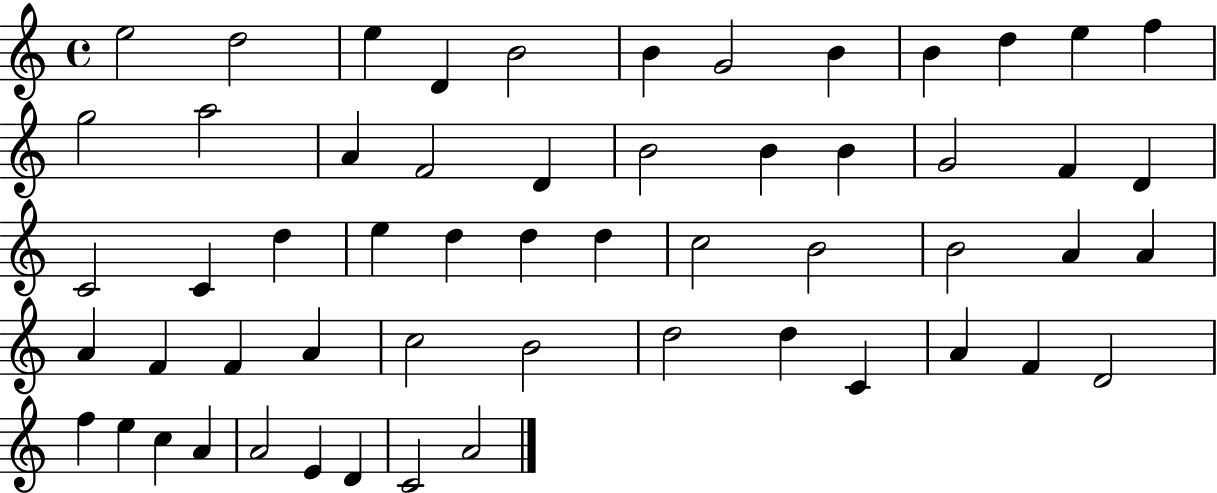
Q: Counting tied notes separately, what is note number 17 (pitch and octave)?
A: D4